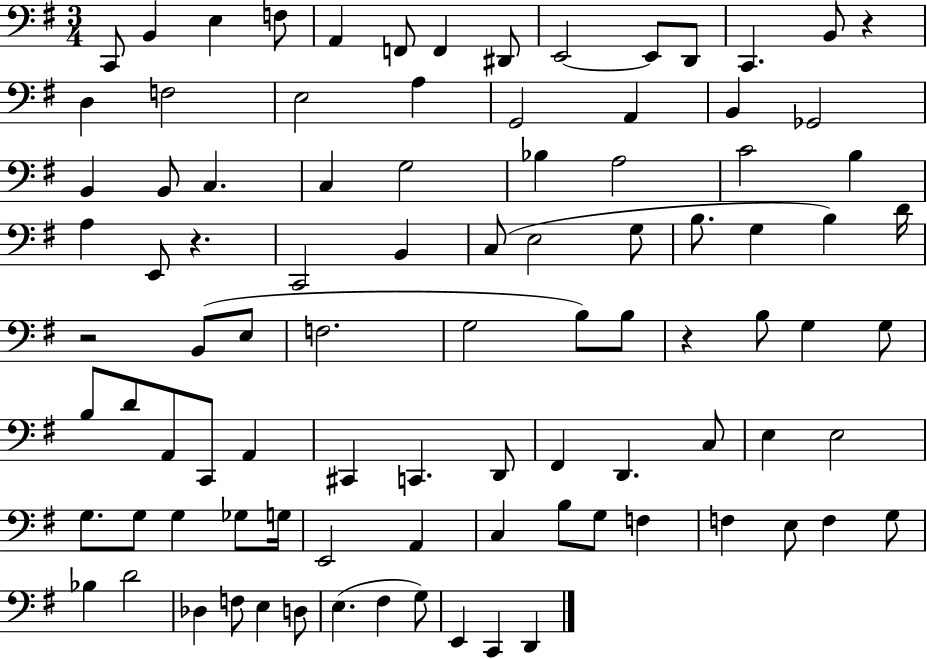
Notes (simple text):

C2/e B2/q E3/q F3/e A2/q F2/e F2/q D#2/e E2/h E2/e D2/e C2/q. B2/e R/q D3/q F3/h E3/h A3/q G2/h A2/q B2/q Gb2/h B2/q B2/e C3/q. C3/q G3/h Bb3/q A3/h C4/h B3/q A3/q E2/e R/q. C2/h B2/q C3/e E3/h G3/e B3/e. G3/q B3/q D4/s R/h B2/e E3/e F3/h. G3/h B3/e B3/e R/q B3/e G3/q G3/e B3/e D4/e A2/e C2/e A2/q C#2/q C2/q. D2/e F#2/q D2/q. C3/e E3/q E3/h G3/e. G3/e G3/q Gb3/e G3/s E2/h A2/q C3/q B3/e G3/e F3/q F3/q E3/e F3/q G3/e Bb3/q D4/h Db3/q F3/e E3/q D3/e E3/q. F#3/q G3/e E2/q C2/q D2/q